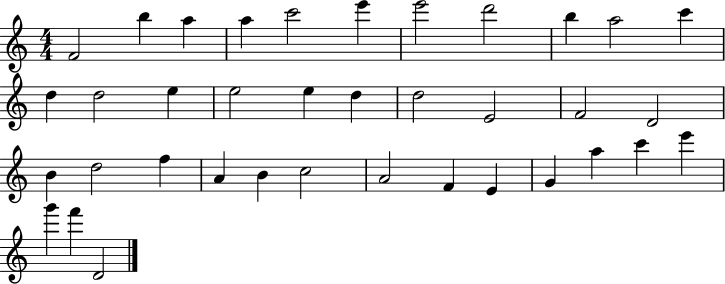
{
  \clef treble
  \numericTimeSignature
  \time 4/4
  \key c \major
  f'2 b''4 a''4 | a''4 c'''2 e'''4 | e'''2 d'''2 | b''4 a''2 c'''4 | \break d''4 d''2 e''4 | e''2 e''4 d''4 | d''2 e'2 | f'2 d'2 | \break b'4 d''2 f''4 | a'4 b'4 c''2 | a'2 f'4 e'4 | g'4 a''4 c'''4 e'''4 | \break g'''4 f'''4 d'2 | \bar "|."
}